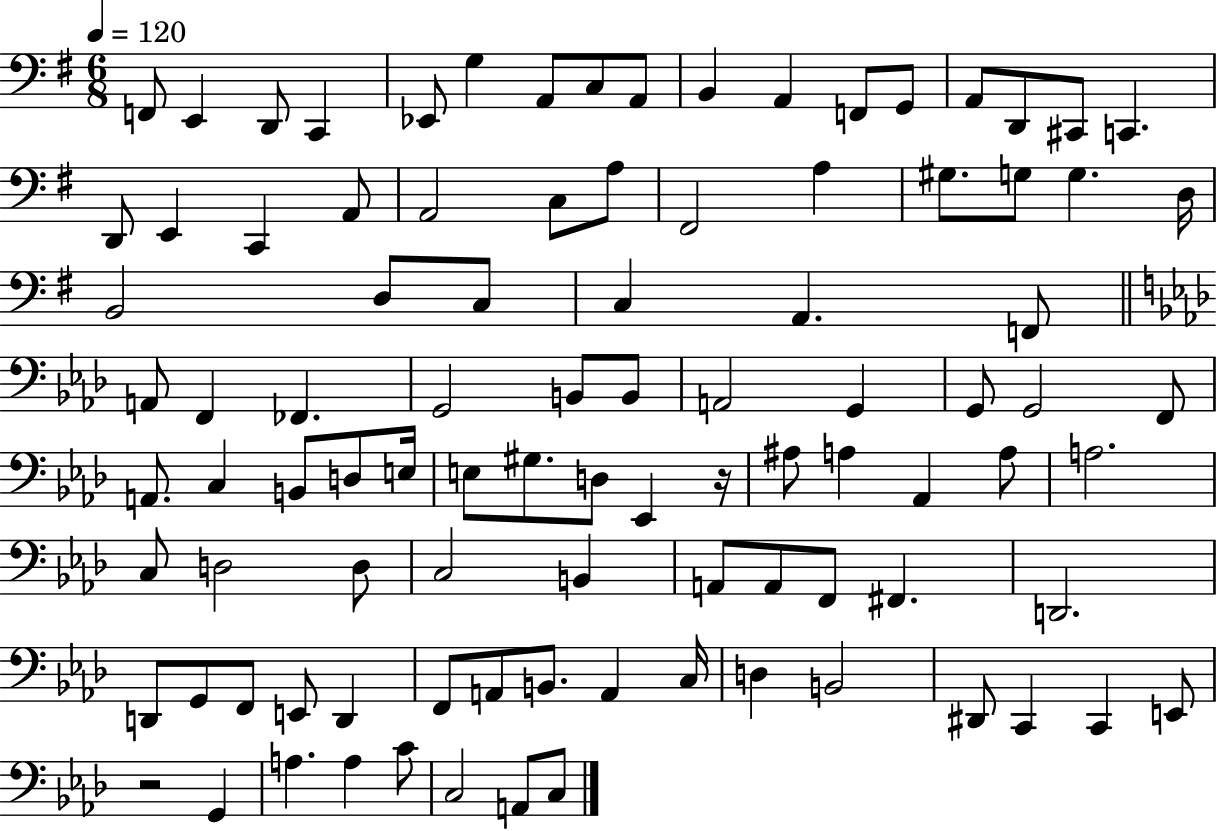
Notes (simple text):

F2/e E2/q D2/e C2/q Eb2/e G3/q A2/e C3/e A2/e B2/q A2/q F2/e G2/e A2/e D2/e C#2/e C2/q. D2/e E2/q C2/q A2/e A2/h C3/e A3/e F#2/h A3/q G#3/e. G3/e G3/q. D3/s B2/h D3/e C3/e C3/q A2/q. F2/e A2/e F2/q Fb2/q. G2/h B2/e B2/e A2/h G2/q G2/e G2/h F2/e A2/e. C3/q B2/e D3/e E3/s E3/e G#3/e. D3/e Eb2/q R/s A#3/e A3/q Ab2/q A3/e A3/h. C3/e D3/h D3/e C3/h B2/q A2/e A2/e F2/e F#2/q. D2/h. D2/e G2/e F2/e E2/e D2/q F2/e A2/e B2/e. A2/q C3/s D3/q B2/h D#2/e C2/q C2/q E2/e R/h G2/q A3/q. A3/q C4/e C3/h A2/e C3/e